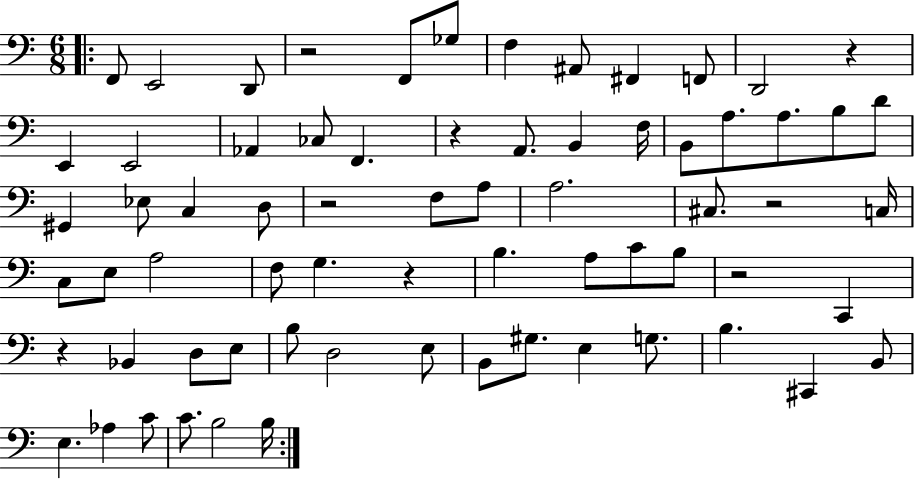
F2/e E2/h D2/e R/h F2/e Gb3/e F3/q A#2/e F#2/q F2/e D2/h R/q E2/q E2/h Ab2/q Cb3/e F2/q. R/q A2/e. B2/q F3/s B2/e A3/e. A3/e. B3/e D4/e G#2/q Eb3/e C3/q D3/e R/h F3/e A3/e A3/h. C#3/e. R/h C3/s C3/e E3/e A3/h F3/e G3/q. R/q B3/q. A3/e C4/e B3/e R/h C2/q R/q Bb2/q D3/e E3/e B3/e D3/h E3/e B2/e G#3/e. E3/q G3/e. B3/q. C#2/q B2/e E3/q. Ab3/q C4/e C4/e. B3/h B3/s